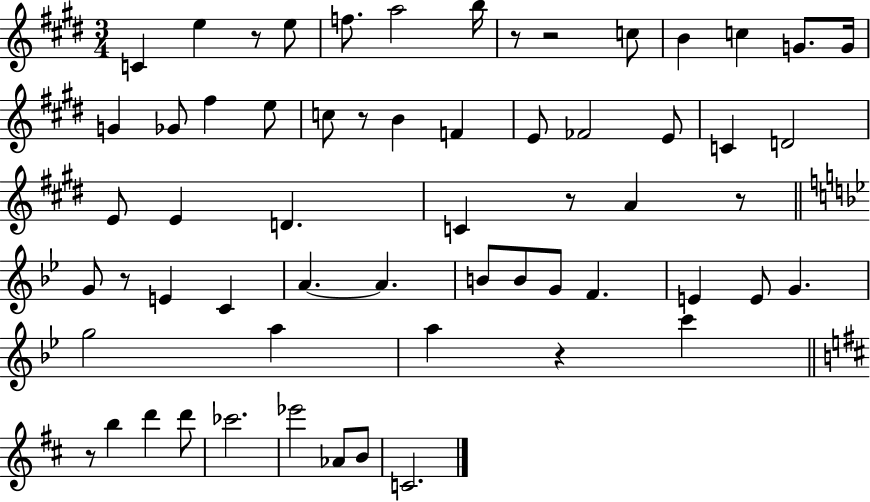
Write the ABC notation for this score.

X:1
T:
M:3/4
L:1/8
K:E
=C2 e2 z e | =f3/2 a4 b/2 | z z4 =c | B2 =c2 =G3/2 =G/2 |
=G2 _G f2 e | =c z B2 =F2 | E _F4 E | =C2 =D4 |
E E2 =D3 | =C2 z A2 z ||
K:Bb
G z =E2 C2 | A3- A3 | =B =B G F3 | =E2 =E G3 |
g4 a2 | a2 z2 c'2 ||
K:Bm
z b2 d'2 d' | _c'6 | _e'4 _A B | =C6 |]